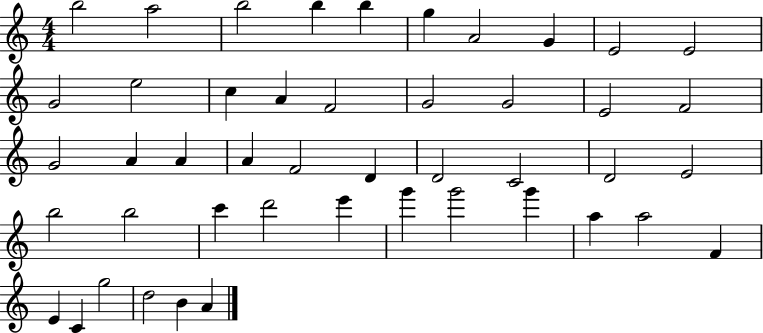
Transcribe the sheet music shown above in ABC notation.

X:1
T:
M:4/4
L:1/8
K:C
b4 a4 | b4 b2 b2 | g2 A4 G2 | E4 E4 |
G4 e4 | c2 A2 F4 | G4 G4 | E4 F4 |
G4 A2 A2 | A2 F4 D2 | D4 C4 | D4 E4 |
b4 b4 | c'2 d'4 e'2 | g'2 g'4 g'2 | a2 a4 F2 |
E2 C2 g4 | d4 B2 A2 |]